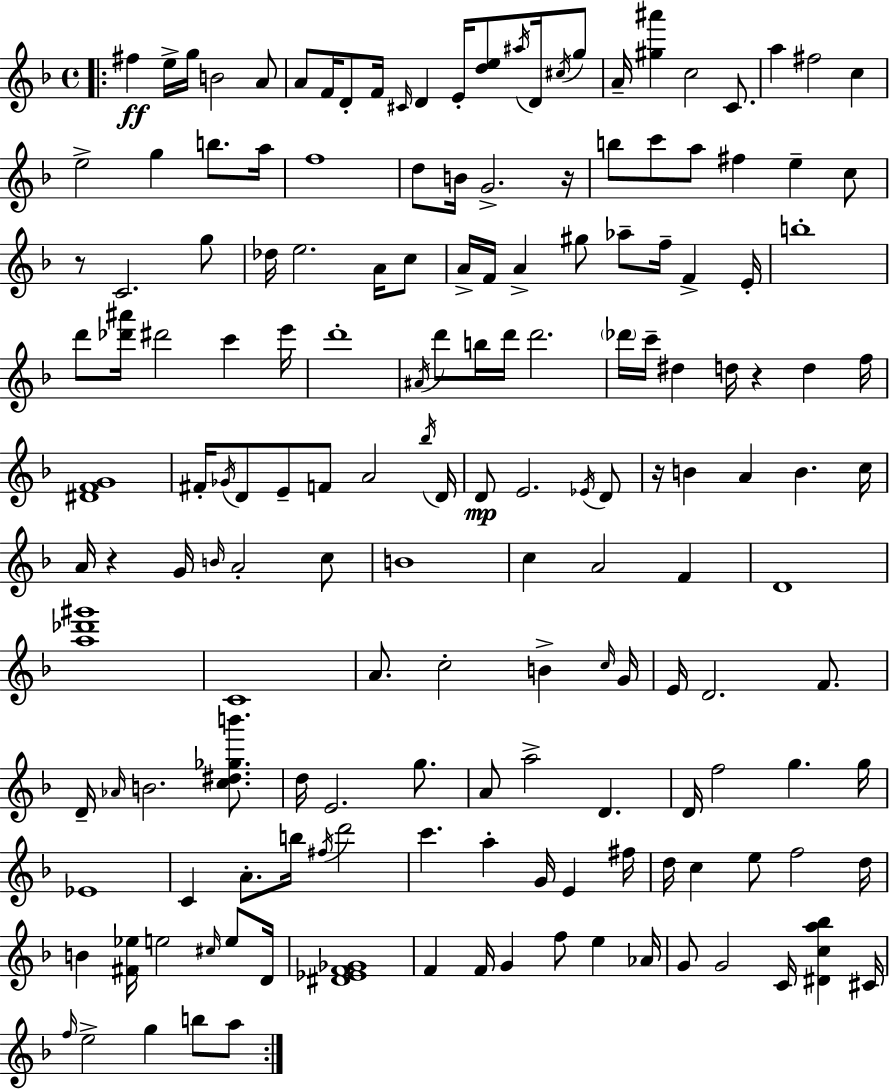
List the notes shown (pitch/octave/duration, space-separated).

F#5/q E5/s G5/s B4/h A4/e A4/e F4/s D4/e F4/s {C#4/s} D4/q E4/s [D5,E5]/e {A#5/s} D4/s {C#5/s} G5/e A4/s [G#5,A#6]/q C5/h C4/e. A5/q F#5/h C5/q E5/h G5/q B5/e. A5/s F5/w D5/e B4/s G4/h. R/s B5/e C6/e A5/e F#5/q E5/q C5/e R/e C4/h. G5/e Db5/s E5/h. A4/s C5/e A4/s F4/s A4/q G#5/e Ab5/e F5/s F4/q E4/s B5/w D6/e [Db6,A#6]/s D#6/h C6/q E6/s D6/w {A#4/s} D6/e B5/s D6/s D6/h. Db6/s C6/s D#5/q D5/s R/q D5/q F5/s [D#4,F4,G4]/w F#4/s {Gb4/s} D4/e E4/e F4/e A4/h {Bb5/s} D4/s D4/e E4/h. {Eb4/s} D4/e R/s B4/q A4/q B4/q. C5/s A4/s R/q G4/s {B4/s} A4/h C5/e B4/w C5/q A4/h F4/q D4/w [A5,Db6,G#6]/w C4/w A4/e. C5/h B4/q {C5/s} G4/s E4/s D4/h. F4/e. D4/s {Ab4/s} B4/h. [C5,D#5,Gb5,B6]/e. D5/s E4/h. G5/e. A4/e A5/h D4/q. D4/s F5/h G5/q. G5/s Eb4/w C4/q A4/e. B5/s {F#5/s} D6/h C6/q. A5/q G4/s E4/q F#5/s D5/s C5/q E5/e F5/h D5/s B4/q [F#4,Eb5]/s E5/h {C#5/s} E5/e D4/s [D#4,Eb4,F4,Gb4]/w F4/q F4/s G4/q F5/e E5/q Ab4/s G4/e G4/h C4/s [D#4,C5,A5,Bb5]/q C#4/s {F5/s} E5/h G5/q B5/e A5/e